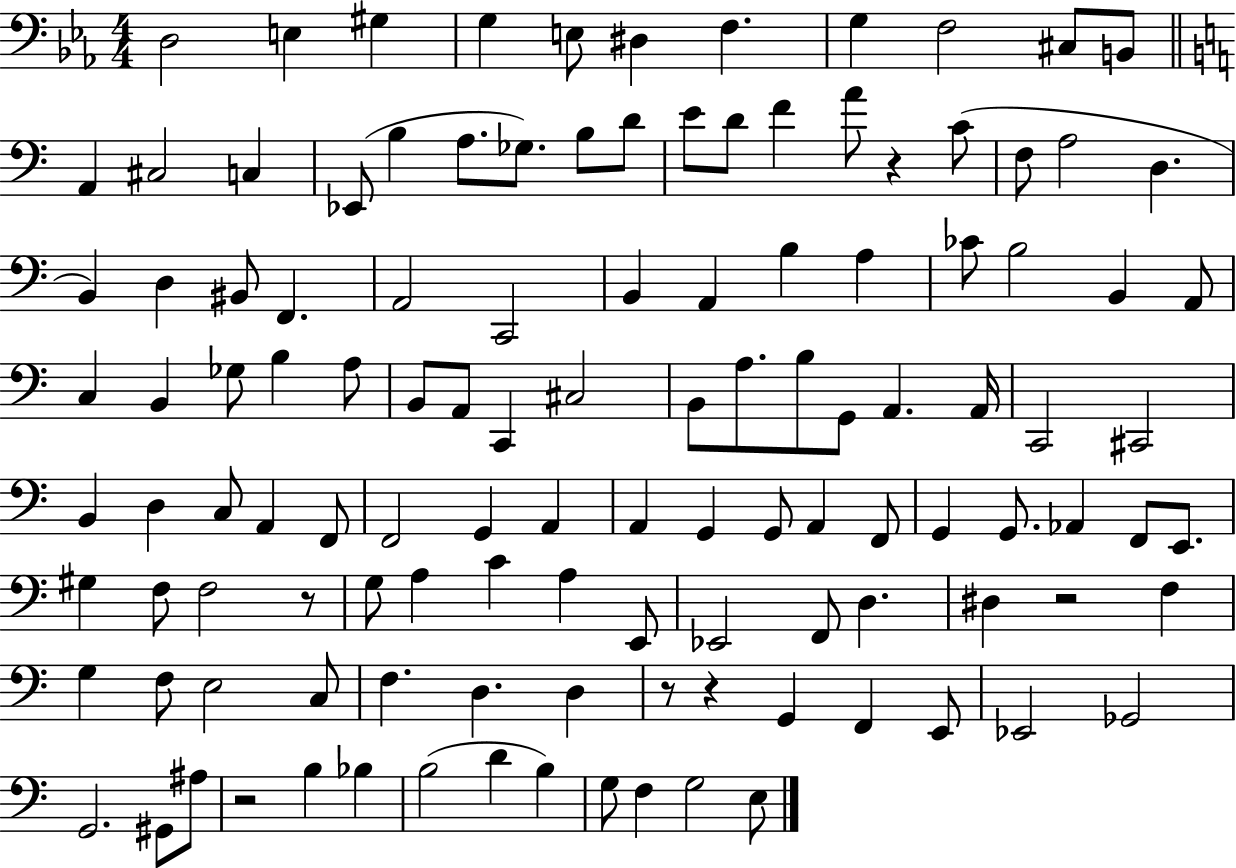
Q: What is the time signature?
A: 4/4